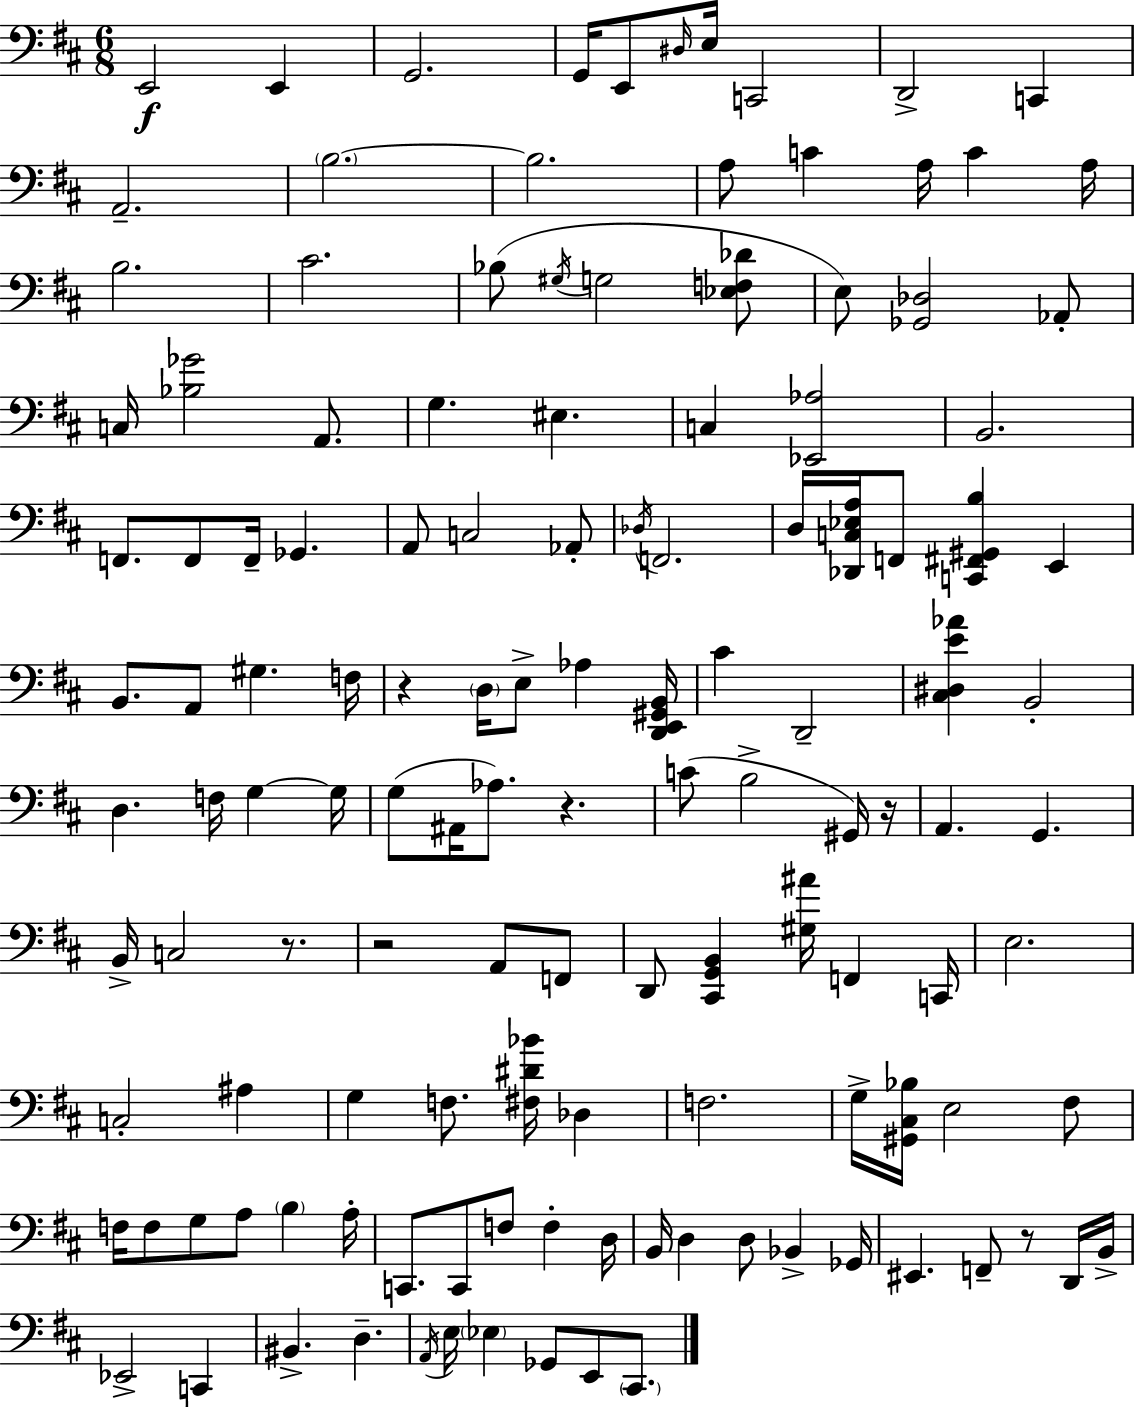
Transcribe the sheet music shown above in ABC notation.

X:1
T:
M:6/8
L:1/8
K:D clef=bass
!f!E,,4 E,,2 | G,,6 | G,,/2 E,, {^D,/2} E,/2 =C,,4 | !accent!D,,4 =C,,2 |
!tenuto!A,,6 | B,6- | B,6 | A, =C2 A,/2 =C2 A,/2 |
B,6 | C6 | (_B, {/^G,/2} =G,4 [_E,=F,_D] | E,) [_G,,_D,]4 ._A,, |
=C,/2 [_B,_G]4 A,,3/2 | G,3 ^E,3 | =C,2 [_E,,_A,]4 | B,,6 |
=F,,3/2 =F,, !tenuto!=F,,/2 _G,,3 | A,, =C,4 ._A,, | {/_D,/2} =F,,6 | D,/2 [_D,,=C,_E,A,]/2 =F,, [=C,,^F,,^G,,B,]2 =E,,2 |
B,,3/2 A,, ^G,3 =F,/2 | z2 D,/2 !accent!E, _A,2 [D,,E,,^G,,B,,]/2 | C2 !tenuto!D,,4 | [C,^D,E_A]2 .B,,4 |
D,3 =F,/2 G,2- G,/2 | (G, ^A,,/2 _A,3/2) z3 | (=C !accent!B,4 ^G,,/2) z/2 | A,,3 G,,3 |
!accent!B,,/2 =C,4 z3/2 | z4 A,, =F,, | D,, [C,,G,,B,,]2 [^G,^A]/2 =F,,2 =C,,/2 | E,6 |
.=C,4 ^A,2 | G,2 =F,3/2 [^F,^D_B]/2 _D,2 | =F,6 | !accent!G,/2 [^G,,C,_B,]/2 E,4 F, |
=F,/2 =F, G, A, B,2 .A,/2 | =C,,3/2 =C,, =F, .=F,2 D,/2 | B,,/2 D,2 D, !accent!_B,,2 _G,,/2 | ^E,,3 !tenuto!=F,, z D,,/2 !accent!B,,/2 |
!accent!_E,,4 =C,,2 | !accent!^B,,3 !tenuto!D,3 | {/A,,/2} E,/2 _E,2 _G,, =E,, C,,3/2 |]